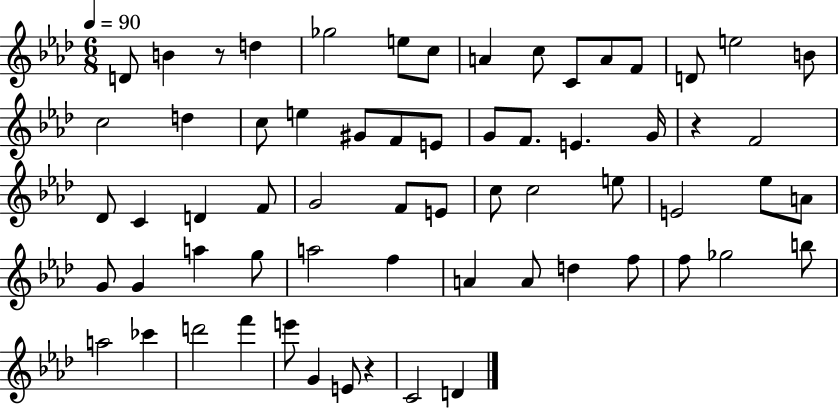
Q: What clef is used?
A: treble